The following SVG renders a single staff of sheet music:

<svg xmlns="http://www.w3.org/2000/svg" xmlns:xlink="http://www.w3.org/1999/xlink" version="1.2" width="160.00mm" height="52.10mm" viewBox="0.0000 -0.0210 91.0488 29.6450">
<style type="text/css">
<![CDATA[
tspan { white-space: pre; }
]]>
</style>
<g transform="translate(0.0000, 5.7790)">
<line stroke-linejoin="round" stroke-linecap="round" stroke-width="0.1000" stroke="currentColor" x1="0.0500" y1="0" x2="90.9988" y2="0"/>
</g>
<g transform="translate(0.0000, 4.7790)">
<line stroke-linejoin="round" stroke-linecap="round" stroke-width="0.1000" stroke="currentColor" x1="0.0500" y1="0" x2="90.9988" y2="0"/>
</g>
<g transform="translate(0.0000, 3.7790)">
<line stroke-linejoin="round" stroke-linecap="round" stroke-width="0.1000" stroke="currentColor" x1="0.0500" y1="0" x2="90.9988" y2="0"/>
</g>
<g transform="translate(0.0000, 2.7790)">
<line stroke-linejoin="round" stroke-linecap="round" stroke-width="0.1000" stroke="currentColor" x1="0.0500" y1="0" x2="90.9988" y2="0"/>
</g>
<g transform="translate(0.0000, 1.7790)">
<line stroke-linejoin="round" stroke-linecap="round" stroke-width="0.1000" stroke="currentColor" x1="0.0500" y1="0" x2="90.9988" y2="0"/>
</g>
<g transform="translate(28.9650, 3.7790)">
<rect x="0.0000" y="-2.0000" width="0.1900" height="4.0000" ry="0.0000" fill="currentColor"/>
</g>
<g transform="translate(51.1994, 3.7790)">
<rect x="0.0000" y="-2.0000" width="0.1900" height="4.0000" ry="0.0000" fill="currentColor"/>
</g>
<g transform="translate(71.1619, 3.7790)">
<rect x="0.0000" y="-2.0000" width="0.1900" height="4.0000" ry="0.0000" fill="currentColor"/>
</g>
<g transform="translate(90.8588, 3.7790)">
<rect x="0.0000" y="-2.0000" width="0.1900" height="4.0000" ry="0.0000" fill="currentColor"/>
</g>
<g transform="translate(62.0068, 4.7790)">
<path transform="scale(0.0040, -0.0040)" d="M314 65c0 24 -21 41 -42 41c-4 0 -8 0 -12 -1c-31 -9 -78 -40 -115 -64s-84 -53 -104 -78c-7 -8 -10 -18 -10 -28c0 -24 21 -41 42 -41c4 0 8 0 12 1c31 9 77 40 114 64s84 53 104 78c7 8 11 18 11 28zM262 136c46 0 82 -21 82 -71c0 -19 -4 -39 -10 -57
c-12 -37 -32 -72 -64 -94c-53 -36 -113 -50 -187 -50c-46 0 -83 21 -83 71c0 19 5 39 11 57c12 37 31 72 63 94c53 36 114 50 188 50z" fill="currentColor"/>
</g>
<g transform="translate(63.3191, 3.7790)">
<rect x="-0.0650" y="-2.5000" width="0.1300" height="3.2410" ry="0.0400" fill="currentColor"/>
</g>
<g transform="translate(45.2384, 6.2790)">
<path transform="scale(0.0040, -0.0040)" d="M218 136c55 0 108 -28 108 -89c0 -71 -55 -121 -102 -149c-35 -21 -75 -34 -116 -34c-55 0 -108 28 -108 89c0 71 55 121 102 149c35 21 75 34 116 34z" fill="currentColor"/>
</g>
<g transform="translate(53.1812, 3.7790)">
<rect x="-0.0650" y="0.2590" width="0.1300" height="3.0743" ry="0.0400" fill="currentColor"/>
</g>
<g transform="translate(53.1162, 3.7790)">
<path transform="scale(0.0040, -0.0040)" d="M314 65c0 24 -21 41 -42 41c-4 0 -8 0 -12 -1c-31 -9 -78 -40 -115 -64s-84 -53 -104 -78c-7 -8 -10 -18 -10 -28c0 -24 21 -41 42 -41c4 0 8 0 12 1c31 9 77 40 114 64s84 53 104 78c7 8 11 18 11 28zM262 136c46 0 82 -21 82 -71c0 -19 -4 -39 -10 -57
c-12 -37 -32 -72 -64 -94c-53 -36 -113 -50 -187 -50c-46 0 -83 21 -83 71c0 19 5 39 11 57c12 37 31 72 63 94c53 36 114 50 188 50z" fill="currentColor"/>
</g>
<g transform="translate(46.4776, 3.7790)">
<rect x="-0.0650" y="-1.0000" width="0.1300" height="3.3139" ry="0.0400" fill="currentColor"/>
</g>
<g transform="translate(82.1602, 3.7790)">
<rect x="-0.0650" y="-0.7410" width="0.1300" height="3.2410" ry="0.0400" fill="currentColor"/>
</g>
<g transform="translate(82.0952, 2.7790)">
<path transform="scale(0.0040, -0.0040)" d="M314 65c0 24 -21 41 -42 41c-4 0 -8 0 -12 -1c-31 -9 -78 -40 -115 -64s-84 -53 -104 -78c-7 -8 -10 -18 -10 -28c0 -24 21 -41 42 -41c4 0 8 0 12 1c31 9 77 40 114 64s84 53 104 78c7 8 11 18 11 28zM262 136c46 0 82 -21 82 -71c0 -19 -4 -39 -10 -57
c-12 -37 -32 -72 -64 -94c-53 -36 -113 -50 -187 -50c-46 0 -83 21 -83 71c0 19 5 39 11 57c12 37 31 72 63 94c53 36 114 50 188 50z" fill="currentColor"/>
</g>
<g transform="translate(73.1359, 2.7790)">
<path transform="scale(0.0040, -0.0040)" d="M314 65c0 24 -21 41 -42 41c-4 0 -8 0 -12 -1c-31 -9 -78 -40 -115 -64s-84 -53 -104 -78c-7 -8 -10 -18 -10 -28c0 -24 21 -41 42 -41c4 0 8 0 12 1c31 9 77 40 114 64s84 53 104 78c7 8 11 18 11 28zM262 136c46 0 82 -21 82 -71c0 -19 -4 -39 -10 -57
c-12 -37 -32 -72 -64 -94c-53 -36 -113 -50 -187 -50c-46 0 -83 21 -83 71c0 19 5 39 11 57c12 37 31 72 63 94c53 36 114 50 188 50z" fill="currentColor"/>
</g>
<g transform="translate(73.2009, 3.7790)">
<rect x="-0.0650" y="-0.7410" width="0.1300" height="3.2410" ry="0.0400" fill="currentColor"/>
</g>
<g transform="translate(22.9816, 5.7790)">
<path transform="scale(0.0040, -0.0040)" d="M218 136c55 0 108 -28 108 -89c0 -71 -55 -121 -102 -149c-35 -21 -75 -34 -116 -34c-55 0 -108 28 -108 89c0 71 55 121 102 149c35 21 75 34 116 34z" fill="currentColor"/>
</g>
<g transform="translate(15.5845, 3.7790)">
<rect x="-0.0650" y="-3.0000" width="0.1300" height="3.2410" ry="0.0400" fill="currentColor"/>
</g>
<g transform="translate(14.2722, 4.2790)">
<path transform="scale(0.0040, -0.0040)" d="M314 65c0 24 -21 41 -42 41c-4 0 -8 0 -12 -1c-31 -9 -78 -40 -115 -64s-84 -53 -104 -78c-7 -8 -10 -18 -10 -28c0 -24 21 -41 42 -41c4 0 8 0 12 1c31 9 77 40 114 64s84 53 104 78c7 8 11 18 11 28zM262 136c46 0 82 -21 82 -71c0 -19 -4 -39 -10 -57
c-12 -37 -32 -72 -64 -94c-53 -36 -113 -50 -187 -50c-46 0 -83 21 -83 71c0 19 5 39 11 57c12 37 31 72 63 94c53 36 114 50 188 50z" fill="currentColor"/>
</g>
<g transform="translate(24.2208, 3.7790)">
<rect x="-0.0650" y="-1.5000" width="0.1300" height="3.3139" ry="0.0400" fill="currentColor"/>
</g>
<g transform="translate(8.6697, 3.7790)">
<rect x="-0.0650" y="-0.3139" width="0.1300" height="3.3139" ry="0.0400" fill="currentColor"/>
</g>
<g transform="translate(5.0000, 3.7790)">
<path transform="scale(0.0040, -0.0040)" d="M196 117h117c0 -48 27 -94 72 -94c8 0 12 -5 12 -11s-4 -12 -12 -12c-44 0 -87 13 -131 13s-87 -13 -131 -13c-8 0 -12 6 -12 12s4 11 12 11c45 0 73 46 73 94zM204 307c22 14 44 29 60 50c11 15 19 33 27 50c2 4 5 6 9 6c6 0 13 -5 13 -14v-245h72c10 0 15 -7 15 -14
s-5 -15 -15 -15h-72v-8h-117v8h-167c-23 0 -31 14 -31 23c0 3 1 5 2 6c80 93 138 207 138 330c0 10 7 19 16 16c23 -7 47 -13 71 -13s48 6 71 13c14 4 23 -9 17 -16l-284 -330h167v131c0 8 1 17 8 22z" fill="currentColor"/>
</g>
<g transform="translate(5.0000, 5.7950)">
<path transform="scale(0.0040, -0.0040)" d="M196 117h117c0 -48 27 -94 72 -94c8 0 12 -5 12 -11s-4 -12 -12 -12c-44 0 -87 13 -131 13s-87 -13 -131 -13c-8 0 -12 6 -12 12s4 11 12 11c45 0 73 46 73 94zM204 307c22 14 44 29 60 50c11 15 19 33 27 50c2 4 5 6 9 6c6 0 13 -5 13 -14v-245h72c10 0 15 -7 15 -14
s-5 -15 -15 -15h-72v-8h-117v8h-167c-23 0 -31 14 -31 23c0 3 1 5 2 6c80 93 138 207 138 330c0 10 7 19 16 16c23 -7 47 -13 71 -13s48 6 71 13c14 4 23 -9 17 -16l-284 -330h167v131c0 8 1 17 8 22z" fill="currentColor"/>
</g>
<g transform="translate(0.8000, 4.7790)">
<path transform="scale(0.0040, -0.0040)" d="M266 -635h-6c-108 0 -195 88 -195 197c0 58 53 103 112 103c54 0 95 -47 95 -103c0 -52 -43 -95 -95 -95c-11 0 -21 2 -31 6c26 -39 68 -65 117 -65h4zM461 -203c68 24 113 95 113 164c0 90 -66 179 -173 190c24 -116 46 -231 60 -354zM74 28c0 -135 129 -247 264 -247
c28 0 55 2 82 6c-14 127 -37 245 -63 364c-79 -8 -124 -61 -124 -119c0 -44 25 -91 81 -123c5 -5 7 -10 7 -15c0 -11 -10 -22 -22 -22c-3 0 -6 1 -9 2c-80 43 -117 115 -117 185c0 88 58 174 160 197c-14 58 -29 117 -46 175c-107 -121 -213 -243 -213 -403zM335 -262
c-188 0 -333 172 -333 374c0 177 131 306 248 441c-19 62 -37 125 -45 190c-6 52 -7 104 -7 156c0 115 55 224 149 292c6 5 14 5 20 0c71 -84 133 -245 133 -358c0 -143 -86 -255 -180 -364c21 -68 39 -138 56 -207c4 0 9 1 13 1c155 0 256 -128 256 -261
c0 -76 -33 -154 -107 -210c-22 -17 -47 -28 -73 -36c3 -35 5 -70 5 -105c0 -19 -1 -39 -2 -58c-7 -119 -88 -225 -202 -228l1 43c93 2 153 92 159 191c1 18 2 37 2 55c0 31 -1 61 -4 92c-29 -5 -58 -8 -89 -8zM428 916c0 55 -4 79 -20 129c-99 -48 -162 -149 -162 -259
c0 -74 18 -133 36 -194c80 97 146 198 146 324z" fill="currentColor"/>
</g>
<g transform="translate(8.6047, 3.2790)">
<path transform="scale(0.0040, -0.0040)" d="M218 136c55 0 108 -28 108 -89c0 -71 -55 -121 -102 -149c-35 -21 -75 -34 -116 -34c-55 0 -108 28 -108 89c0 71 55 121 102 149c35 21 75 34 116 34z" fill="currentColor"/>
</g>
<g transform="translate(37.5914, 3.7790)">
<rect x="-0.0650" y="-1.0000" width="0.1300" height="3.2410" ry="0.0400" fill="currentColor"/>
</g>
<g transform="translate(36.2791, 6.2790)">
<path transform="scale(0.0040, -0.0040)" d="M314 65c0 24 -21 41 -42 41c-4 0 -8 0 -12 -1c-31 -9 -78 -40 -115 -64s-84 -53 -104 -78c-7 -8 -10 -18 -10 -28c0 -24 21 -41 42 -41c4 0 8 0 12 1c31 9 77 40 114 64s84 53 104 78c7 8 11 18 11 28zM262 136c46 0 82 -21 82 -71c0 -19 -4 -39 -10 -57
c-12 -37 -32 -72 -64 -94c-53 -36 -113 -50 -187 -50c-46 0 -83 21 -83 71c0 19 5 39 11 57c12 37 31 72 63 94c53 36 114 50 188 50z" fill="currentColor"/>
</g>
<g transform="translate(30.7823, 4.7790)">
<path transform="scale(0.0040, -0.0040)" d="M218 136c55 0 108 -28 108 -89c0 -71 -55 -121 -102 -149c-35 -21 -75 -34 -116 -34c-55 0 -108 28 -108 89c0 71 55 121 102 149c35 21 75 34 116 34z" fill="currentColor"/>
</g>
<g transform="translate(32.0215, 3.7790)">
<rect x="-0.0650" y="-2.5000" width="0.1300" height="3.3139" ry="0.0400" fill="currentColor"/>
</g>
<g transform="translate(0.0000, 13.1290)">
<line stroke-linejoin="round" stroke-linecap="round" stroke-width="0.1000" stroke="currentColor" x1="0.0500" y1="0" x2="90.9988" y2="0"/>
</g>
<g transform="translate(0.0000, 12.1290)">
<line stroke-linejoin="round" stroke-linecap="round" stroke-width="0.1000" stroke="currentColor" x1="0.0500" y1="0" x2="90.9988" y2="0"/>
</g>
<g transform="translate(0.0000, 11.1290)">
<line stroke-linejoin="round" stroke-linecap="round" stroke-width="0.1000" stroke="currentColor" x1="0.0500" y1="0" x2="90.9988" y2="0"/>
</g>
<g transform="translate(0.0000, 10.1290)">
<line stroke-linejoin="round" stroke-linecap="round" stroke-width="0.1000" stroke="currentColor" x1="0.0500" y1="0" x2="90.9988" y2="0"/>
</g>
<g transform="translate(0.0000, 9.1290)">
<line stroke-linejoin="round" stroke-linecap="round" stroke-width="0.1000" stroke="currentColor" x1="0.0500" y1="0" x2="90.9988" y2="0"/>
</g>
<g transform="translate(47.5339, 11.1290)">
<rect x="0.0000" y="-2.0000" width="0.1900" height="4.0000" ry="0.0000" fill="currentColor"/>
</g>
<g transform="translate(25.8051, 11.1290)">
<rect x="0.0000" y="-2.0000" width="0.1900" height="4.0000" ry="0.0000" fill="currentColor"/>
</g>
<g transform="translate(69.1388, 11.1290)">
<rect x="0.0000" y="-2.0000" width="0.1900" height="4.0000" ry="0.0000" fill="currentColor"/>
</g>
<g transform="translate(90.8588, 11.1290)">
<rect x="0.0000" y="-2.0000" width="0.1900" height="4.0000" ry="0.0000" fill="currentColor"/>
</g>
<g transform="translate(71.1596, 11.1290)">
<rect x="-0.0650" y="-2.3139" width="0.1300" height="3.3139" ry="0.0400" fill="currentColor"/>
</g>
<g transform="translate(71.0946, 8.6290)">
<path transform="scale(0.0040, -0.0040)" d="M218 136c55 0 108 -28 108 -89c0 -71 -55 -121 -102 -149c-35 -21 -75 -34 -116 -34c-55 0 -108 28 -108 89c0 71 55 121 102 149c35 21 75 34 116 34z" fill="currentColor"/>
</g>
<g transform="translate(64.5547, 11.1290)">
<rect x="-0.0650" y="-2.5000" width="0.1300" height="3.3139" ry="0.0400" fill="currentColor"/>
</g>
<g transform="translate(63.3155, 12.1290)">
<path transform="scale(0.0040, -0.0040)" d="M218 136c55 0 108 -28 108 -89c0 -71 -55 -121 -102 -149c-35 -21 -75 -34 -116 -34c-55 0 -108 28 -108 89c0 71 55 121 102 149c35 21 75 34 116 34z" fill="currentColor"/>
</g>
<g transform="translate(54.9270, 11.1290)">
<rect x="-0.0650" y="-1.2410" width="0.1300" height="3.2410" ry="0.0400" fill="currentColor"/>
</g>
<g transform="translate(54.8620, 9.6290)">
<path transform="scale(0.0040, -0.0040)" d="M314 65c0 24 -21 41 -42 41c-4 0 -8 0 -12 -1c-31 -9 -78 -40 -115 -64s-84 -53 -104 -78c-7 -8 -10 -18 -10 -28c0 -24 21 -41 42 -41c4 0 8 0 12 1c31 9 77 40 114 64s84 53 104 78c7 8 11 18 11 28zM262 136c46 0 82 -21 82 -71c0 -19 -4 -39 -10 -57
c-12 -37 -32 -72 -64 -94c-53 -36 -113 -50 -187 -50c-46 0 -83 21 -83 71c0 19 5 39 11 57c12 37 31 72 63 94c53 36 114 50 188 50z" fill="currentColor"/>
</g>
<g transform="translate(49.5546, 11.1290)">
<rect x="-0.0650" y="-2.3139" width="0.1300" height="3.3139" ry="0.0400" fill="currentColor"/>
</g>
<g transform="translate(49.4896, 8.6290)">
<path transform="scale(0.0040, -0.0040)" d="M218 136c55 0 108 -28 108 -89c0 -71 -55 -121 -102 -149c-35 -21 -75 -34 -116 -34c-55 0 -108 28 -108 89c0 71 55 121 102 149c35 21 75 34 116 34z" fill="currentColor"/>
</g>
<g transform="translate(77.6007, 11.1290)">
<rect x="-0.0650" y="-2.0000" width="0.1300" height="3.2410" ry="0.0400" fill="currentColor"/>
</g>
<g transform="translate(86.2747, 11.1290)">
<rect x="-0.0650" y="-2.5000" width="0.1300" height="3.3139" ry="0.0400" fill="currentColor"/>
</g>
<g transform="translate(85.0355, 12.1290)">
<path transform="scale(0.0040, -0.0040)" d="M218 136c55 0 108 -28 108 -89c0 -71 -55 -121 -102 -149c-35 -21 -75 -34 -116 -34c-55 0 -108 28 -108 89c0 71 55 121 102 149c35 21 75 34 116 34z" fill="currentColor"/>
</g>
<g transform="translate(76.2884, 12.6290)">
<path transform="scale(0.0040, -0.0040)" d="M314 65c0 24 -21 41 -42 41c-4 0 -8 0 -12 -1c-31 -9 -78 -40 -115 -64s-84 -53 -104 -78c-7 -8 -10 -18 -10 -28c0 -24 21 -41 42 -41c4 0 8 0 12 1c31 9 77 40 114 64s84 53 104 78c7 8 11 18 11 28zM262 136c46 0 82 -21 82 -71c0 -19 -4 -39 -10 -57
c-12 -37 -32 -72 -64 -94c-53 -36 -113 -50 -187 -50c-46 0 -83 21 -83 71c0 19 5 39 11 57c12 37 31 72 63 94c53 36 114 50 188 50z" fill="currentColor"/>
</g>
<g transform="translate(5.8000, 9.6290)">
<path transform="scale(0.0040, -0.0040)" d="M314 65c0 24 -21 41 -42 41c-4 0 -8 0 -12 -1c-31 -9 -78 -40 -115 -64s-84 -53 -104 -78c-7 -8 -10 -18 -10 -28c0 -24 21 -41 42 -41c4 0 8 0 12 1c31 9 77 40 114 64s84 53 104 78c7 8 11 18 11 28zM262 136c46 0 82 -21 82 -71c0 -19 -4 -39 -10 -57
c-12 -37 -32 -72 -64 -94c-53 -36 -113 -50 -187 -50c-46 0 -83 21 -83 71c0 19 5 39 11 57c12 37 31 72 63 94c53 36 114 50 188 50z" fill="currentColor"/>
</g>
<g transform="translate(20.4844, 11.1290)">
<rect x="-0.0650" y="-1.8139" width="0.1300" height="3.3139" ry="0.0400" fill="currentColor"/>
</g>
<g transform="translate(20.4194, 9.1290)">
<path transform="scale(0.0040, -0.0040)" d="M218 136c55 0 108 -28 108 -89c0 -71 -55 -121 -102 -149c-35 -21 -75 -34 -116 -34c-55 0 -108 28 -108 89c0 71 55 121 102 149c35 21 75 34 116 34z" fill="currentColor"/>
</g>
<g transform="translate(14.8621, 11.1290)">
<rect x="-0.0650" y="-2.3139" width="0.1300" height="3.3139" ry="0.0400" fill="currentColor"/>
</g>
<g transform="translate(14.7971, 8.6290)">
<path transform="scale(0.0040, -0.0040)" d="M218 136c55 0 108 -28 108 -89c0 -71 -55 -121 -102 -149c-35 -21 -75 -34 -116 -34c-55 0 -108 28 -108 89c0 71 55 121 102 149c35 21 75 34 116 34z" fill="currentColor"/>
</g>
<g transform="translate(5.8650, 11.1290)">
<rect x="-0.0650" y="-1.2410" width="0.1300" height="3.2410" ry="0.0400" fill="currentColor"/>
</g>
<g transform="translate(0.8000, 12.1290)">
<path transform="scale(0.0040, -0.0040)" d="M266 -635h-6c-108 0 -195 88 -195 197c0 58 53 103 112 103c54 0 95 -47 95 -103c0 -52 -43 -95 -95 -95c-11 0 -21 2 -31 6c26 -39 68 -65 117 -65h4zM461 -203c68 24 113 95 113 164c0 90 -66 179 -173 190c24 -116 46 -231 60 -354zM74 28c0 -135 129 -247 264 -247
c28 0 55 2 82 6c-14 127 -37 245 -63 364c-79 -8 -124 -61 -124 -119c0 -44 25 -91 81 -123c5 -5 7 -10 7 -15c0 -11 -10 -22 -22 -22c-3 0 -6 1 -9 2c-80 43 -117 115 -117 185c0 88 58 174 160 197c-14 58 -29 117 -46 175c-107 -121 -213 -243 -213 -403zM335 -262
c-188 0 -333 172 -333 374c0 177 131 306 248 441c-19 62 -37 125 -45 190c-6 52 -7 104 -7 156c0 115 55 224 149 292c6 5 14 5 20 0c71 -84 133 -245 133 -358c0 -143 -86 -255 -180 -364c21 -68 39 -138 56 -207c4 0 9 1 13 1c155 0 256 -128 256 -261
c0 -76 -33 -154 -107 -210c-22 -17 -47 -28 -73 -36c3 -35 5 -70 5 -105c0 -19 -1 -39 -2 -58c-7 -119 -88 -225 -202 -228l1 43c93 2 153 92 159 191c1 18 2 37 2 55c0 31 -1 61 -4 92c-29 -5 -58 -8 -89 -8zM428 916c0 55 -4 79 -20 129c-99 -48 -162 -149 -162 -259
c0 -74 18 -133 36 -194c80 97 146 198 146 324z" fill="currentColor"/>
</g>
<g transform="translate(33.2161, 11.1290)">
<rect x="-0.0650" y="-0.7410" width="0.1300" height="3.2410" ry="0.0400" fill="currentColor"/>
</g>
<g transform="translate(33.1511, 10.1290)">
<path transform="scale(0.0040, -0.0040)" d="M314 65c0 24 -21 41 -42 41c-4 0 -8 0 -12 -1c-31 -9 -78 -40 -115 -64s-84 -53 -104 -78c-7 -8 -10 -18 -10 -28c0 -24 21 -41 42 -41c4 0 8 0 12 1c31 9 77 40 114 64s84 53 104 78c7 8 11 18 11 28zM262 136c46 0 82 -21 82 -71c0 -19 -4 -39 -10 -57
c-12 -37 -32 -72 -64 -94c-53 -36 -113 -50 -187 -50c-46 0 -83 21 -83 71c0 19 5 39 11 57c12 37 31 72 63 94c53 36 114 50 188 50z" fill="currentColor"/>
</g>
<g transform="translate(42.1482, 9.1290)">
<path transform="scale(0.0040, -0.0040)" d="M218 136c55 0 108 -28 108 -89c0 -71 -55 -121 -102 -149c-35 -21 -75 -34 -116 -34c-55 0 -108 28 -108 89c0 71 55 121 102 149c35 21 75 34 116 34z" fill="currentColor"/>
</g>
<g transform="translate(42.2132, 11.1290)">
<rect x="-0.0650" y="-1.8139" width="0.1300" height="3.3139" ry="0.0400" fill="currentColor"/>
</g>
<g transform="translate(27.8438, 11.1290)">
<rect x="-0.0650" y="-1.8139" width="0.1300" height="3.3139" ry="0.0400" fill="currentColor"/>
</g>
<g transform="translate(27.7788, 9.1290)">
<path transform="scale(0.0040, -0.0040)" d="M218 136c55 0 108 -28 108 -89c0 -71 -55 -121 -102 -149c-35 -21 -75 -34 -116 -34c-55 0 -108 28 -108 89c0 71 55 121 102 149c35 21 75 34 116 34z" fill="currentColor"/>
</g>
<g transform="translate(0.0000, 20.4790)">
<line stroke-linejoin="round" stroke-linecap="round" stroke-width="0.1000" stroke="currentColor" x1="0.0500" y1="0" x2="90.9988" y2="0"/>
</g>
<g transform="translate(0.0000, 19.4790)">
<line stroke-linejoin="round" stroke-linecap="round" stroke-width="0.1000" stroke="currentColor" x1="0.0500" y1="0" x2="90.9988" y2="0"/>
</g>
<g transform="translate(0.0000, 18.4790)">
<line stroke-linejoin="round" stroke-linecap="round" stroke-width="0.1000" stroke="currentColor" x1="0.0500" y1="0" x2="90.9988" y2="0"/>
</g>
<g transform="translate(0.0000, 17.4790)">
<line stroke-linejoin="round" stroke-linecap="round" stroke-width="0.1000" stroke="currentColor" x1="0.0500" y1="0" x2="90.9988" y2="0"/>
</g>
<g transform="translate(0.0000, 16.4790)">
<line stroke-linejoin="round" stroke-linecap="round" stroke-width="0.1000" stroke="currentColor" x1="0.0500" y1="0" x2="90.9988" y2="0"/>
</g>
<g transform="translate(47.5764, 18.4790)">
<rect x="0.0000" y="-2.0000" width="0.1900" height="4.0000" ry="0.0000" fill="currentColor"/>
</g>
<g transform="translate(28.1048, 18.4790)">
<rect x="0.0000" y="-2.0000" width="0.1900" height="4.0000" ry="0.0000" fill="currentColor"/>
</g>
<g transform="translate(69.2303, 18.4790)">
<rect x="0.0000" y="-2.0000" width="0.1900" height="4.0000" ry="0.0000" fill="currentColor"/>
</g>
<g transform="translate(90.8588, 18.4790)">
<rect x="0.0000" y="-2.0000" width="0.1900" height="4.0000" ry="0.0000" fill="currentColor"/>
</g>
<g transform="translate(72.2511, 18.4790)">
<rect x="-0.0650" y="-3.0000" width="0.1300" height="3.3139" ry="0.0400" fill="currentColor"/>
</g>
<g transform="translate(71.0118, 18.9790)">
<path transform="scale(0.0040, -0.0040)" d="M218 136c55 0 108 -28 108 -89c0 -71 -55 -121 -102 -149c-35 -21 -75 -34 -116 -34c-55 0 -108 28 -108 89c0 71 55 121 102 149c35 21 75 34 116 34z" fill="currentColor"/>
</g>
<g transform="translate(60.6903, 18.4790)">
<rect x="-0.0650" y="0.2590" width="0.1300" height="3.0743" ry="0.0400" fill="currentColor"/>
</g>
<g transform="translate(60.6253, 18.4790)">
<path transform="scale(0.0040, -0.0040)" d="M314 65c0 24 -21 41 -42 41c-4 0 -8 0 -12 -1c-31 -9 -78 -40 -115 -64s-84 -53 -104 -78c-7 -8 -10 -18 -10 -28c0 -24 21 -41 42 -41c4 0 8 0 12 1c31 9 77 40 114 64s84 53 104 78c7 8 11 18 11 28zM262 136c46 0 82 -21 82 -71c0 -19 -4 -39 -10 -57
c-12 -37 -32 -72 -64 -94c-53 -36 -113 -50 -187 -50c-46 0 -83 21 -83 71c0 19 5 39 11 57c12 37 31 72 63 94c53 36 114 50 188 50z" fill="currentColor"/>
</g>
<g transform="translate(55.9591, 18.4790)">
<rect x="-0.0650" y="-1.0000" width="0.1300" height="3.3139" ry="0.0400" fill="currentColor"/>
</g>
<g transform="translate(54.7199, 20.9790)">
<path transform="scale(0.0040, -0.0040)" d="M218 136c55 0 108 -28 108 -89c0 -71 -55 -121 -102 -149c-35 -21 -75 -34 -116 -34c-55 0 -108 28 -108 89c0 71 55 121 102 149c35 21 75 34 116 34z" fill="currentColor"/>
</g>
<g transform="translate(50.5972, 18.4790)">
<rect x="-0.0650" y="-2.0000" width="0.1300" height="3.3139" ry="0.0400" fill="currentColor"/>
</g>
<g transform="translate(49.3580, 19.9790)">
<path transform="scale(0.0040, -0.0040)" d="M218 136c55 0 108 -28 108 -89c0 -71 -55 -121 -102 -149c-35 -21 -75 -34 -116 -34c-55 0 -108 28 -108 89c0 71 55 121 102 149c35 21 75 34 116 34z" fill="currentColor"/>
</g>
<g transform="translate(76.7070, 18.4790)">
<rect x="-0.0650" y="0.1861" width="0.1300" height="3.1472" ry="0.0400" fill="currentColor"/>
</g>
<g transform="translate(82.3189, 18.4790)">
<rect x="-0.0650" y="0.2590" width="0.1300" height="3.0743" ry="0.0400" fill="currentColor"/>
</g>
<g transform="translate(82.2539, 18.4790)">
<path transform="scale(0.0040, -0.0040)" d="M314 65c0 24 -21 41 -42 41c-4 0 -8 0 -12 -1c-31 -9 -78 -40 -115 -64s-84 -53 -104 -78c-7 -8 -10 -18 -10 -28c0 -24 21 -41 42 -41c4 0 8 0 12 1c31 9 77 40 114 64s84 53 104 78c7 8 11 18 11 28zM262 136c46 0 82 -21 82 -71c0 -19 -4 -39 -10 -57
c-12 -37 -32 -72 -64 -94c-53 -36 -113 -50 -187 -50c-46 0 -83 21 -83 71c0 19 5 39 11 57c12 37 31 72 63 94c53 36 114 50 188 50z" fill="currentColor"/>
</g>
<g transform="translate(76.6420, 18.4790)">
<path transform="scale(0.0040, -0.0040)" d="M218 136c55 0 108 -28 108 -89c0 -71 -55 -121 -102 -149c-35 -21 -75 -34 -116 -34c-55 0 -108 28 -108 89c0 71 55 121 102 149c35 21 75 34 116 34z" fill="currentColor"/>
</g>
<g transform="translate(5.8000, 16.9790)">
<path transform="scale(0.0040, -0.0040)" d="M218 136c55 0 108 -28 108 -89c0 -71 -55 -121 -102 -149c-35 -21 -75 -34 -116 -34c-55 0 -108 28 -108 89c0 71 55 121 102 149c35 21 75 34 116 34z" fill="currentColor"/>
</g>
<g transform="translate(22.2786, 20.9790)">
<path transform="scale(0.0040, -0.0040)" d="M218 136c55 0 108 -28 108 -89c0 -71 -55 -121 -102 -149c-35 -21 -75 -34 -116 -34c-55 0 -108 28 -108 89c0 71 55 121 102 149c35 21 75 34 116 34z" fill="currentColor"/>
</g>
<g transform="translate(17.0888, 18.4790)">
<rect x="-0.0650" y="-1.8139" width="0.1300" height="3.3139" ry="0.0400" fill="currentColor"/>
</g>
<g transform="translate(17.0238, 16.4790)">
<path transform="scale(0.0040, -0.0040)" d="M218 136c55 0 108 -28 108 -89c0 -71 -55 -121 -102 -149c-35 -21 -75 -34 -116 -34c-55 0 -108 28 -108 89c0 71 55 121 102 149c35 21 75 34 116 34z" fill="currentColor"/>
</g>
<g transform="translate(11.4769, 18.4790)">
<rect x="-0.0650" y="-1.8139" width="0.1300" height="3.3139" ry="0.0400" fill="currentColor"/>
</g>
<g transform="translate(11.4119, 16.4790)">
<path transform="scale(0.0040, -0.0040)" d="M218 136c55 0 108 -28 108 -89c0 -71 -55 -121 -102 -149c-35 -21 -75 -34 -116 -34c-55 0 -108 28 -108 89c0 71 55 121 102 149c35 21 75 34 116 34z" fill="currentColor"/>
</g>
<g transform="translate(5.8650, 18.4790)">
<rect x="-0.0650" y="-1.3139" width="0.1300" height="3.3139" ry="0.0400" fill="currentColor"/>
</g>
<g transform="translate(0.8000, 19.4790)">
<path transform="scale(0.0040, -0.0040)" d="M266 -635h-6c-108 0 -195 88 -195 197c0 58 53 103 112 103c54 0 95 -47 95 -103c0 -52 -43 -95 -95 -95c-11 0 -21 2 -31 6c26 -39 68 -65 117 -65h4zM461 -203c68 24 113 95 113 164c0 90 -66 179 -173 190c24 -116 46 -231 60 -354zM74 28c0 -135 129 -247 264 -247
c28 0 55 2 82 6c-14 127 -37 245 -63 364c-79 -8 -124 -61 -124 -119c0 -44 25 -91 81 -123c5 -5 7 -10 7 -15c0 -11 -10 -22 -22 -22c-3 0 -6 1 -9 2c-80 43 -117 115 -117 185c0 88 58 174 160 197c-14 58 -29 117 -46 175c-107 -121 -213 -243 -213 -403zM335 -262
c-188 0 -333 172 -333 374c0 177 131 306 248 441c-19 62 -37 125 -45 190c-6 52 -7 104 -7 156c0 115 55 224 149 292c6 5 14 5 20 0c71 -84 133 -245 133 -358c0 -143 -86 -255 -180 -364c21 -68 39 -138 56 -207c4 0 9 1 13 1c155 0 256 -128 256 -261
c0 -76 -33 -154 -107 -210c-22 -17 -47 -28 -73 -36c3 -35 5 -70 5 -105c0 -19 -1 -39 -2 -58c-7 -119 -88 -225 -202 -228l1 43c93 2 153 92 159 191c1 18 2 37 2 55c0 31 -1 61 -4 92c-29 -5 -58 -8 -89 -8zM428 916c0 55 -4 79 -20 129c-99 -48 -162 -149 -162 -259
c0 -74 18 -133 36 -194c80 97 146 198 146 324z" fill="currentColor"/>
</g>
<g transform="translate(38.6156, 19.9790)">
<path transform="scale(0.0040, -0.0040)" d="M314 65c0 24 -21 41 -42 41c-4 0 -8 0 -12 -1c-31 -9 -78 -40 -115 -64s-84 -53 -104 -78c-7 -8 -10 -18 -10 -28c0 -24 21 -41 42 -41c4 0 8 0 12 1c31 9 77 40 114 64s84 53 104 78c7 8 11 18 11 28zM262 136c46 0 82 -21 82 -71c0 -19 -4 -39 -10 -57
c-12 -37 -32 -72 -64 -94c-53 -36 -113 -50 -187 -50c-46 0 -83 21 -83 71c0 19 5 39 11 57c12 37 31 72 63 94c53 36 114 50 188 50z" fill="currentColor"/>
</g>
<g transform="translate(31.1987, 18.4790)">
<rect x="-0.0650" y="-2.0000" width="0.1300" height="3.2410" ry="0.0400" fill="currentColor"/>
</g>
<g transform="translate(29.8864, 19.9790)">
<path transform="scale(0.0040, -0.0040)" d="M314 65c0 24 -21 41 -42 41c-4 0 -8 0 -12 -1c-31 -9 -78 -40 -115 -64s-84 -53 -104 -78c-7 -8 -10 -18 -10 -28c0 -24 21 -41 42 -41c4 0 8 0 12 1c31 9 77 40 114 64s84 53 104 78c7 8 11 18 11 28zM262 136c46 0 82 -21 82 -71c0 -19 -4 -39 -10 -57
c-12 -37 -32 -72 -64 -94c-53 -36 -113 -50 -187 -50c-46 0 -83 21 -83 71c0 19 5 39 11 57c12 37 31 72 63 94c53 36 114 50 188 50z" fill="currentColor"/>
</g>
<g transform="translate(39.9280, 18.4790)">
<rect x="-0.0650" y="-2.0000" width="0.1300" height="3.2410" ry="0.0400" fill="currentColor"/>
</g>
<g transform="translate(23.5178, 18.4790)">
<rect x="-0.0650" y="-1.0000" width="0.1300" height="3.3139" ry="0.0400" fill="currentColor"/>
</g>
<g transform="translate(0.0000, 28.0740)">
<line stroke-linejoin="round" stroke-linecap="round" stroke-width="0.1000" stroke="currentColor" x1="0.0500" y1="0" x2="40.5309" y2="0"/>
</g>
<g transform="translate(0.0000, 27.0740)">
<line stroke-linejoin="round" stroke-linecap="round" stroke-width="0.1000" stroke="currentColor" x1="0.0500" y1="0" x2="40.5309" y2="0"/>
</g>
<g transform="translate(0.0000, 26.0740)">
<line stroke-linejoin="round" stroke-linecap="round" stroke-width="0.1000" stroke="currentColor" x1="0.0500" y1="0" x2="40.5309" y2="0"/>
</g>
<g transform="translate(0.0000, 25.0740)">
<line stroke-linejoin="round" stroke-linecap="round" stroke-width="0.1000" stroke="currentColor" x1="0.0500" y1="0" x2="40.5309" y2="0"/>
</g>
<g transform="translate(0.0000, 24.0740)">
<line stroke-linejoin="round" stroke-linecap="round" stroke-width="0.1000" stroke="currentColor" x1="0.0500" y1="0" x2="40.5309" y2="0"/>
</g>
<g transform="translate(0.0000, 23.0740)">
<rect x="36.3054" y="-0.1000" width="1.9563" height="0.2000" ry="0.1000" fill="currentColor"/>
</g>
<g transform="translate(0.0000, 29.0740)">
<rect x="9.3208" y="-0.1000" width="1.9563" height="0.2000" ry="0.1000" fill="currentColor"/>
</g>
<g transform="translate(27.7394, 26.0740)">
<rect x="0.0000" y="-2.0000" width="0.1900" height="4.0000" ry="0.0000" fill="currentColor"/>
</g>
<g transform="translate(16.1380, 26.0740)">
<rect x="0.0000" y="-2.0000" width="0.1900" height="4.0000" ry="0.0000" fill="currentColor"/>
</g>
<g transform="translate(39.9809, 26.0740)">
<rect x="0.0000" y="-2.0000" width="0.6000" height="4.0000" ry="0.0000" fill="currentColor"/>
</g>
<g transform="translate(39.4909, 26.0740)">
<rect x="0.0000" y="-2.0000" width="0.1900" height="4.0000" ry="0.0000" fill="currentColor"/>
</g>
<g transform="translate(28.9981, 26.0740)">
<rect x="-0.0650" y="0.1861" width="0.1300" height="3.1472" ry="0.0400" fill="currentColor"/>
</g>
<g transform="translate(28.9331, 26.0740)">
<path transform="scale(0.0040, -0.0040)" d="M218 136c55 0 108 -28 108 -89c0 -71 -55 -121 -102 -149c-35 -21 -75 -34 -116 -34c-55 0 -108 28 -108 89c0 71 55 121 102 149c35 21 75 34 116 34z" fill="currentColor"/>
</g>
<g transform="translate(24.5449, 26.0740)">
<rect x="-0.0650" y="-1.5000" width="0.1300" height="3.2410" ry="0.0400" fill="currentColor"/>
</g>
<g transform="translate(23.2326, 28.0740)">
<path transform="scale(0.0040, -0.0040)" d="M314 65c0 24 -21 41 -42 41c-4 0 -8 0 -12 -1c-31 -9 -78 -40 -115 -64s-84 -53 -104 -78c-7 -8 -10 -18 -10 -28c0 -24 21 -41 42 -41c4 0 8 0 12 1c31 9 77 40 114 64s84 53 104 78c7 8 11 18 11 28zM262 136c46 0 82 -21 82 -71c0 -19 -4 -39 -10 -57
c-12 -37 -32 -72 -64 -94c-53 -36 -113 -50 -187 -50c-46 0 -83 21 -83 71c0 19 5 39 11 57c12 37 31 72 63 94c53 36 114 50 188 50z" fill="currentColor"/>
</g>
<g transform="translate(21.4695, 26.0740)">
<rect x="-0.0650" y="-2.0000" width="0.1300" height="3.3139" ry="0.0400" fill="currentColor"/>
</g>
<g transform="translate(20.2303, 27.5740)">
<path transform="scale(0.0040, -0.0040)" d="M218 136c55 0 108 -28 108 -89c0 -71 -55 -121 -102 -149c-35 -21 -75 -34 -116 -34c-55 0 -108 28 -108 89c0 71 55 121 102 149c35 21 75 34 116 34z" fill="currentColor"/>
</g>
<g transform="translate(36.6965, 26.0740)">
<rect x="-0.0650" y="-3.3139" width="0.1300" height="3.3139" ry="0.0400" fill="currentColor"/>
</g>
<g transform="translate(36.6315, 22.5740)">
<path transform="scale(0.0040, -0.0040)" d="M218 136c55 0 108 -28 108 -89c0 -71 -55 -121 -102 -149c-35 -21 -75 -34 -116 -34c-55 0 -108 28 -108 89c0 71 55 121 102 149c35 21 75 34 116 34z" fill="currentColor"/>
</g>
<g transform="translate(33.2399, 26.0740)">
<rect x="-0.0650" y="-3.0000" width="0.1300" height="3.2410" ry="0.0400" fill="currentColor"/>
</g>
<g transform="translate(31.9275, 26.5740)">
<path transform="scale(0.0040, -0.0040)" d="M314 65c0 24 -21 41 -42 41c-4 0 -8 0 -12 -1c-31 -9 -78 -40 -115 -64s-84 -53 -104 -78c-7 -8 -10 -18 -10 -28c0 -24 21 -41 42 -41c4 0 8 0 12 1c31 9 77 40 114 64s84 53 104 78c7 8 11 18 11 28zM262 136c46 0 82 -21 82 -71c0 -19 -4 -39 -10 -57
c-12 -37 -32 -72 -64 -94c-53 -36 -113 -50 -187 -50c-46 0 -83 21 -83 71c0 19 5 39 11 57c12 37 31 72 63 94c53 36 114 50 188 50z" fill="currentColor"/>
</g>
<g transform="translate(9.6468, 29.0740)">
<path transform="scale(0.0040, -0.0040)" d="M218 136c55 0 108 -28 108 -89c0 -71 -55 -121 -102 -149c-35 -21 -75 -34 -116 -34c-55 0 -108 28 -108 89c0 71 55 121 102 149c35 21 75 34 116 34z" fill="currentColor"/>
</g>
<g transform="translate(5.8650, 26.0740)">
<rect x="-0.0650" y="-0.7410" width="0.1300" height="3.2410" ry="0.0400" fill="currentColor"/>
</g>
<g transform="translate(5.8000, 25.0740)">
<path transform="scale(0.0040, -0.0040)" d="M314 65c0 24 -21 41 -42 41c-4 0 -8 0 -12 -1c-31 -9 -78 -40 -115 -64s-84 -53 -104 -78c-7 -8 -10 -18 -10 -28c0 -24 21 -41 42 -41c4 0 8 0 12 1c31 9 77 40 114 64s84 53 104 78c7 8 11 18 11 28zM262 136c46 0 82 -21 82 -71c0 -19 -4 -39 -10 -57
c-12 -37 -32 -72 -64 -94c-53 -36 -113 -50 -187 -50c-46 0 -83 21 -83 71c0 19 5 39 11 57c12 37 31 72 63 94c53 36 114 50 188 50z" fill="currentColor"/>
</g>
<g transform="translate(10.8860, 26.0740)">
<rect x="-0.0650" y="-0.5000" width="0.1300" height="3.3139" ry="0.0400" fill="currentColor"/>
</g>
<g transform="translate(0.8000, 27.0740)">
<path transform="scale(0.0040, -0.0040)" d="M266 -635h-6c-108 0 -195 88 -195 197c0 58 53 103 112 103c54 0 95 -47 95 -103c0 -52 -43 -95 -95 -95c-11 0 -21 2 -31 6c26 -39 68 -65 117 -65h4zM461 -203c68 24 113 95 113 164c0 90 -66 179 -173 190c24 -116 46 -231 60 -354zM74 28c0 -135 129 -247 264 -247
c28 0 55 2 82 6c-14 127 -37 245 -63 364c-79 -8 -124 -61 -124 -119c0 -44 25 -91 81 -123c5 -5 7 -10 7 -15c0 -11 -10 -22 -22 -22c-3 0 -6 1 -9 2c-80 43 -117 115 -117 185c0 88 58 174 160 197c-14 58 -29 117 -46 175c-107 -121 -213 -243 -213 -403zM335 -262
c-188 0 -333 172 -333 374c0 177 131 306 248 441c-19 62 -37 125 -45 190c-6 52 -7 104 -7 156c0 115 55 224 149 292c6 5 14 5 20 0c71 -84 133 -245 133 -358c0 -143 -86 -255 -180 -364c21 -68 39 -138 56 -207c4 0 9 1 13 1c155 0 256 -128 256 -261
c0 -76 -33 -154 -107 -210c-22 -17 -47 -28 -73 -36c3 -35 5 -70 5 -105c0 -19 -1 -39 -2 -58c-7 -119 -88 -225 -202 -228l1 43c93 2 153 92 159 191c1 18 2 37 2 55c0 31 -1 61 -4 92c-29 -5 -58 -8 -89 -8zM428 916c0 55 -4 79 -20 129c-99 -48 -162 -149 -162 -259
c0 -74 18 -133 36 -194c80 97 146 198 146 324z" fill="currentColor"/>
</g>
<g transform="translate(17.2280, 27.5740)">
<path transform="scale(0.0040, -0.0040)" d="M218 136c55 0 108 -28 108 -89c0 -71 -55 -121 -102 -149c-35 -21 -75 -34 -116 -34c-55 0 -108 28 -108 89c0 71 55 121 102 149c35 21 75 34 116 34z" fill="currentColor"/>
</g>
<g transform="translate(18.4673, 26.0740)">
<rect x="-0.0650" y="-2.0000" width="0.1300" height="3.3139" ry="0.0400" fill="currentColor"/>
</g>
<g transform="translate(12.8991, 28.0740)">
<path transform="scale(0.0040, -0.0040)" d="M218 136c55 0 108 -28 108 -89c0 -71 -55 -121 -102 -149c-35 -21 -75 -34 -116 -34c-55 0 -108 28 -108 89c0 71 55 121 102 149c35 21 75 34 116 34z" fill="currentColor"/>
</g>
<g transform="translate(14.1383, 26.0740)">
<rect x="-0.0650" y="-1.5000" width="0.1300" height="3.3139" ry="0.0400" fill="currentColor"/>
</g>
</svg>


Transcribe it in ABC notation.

X:1
T:
M:4/4
L:1/8
K:C
c2 A4 E2 | G2 D4 D2 | B4 G4 | d4 d4 |
e4 g2 f2 | f2 d4 f2 | g2 e4 G2 | g2 F4 G2 |
e2 f2 f2 D2 | F4 F4 | F2 D2 B4 | A2 B2 B4 |
d4 C2 E2 | F2 F2 E4 | B2 A4 b2 |]